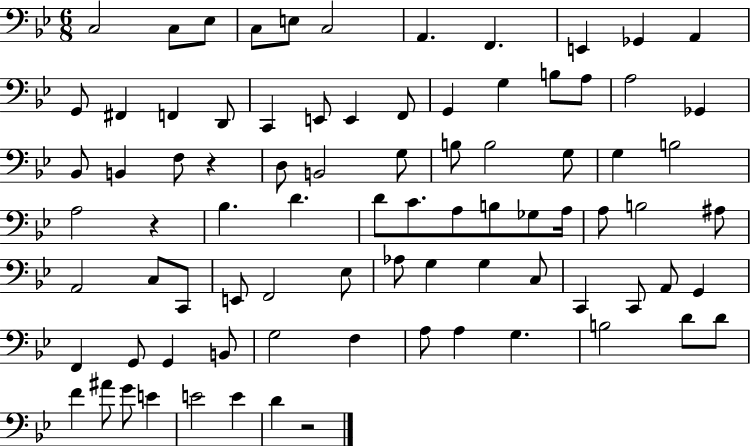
{
  \clef bass
  \numericTimeSignature
  \time 6/8
  \key bes \major
  c2 c8 ees8 | c8 e8 c2 | a,4. f,4. | e,4 ges,4 a,4 | \break g,8 fis,4 f,4 d,8 | c,4 e,8 e,4 f,8 | g,4 g4 b8 a8 | a2 ges,4 | \break bes,8 b,4 f8 r4 | d8 b,2 g8 | b8 b2 g8 | g4 b2 | \break a2 r4 | bes4. d'4. | d'8 c'8. a8 b8 ges8 a16 | a8 b2 ais8 | \break a,2 c8 c,8 | e,8 f,2 ees8 | aes8 g4 g4 c8 | c,4 c,8 a,8 g,4 | \break f,4 g,8 g,4 b,8 | g2 f4 | a8 a4 g4. | b2 d'8 d'8 | \break f'4 ais'8 g'8 e'4 | e'2 e'4 | d'4 r2 | \bar "|."
}